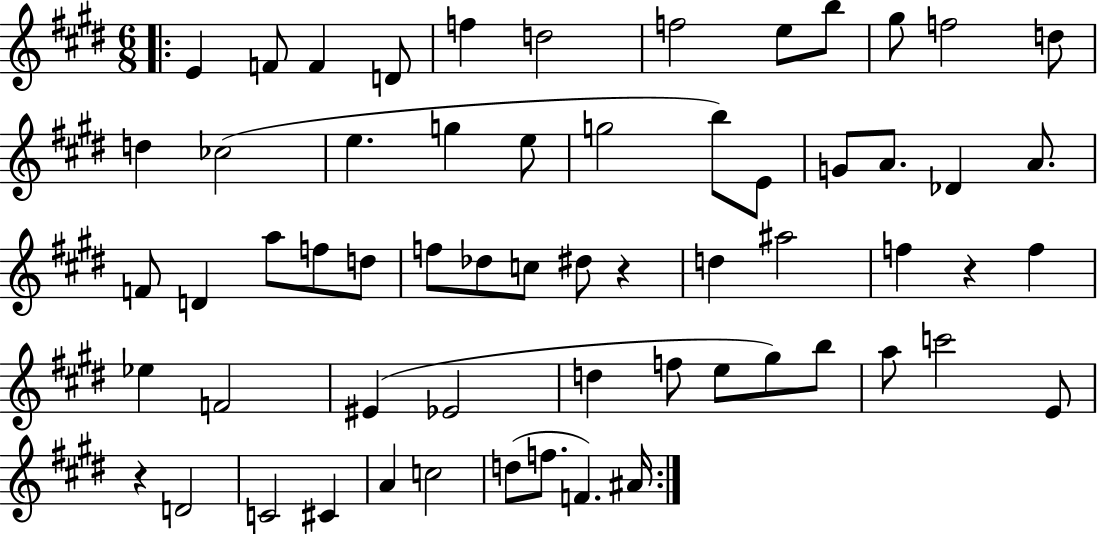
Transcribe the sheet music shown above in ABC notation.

X:1
T:
M:6/8
L:1/8
K:E
|: E2 =F =F2 =D | =f2 =d4 | =f4 e b | g =f4 =d |
=d2 (_c4 | e3 =g2 e | =g4 b) E | =G A3/2 _D2 A3/2 |
=F =D2 a =f =d | =f _d =c ^d z2 | =d2 ^a4 | =f2 z2 =f2 |
_e2 =F4 | (^E2 _E4 | =d2 =f e g) b | a =c'4 E |
z2 =D4 | =C4 ^C2 | A2 =c4 | (=d =f3/2 =F3) ^A/2 :|